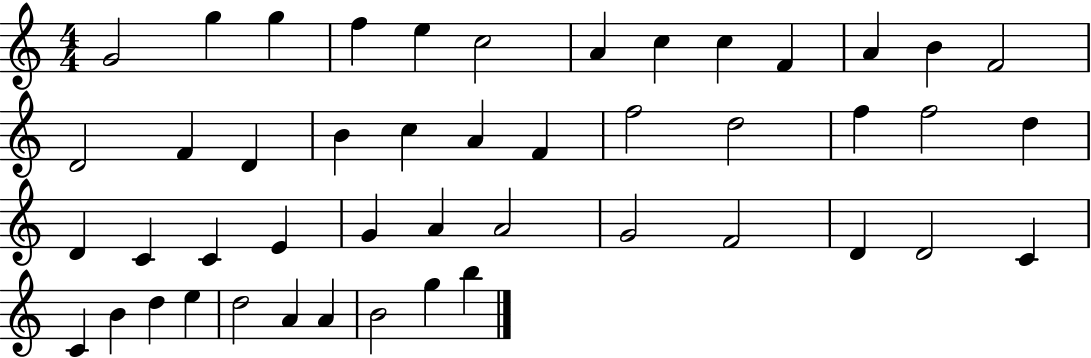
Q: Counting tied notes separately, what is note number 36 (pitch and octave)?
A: D4